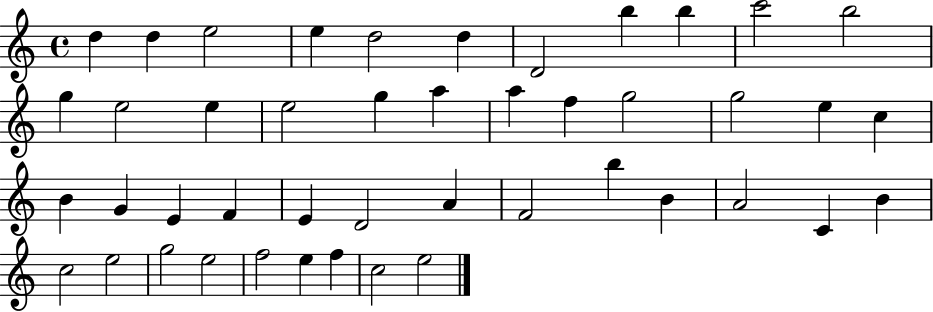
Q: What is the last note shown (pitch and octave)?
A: E5